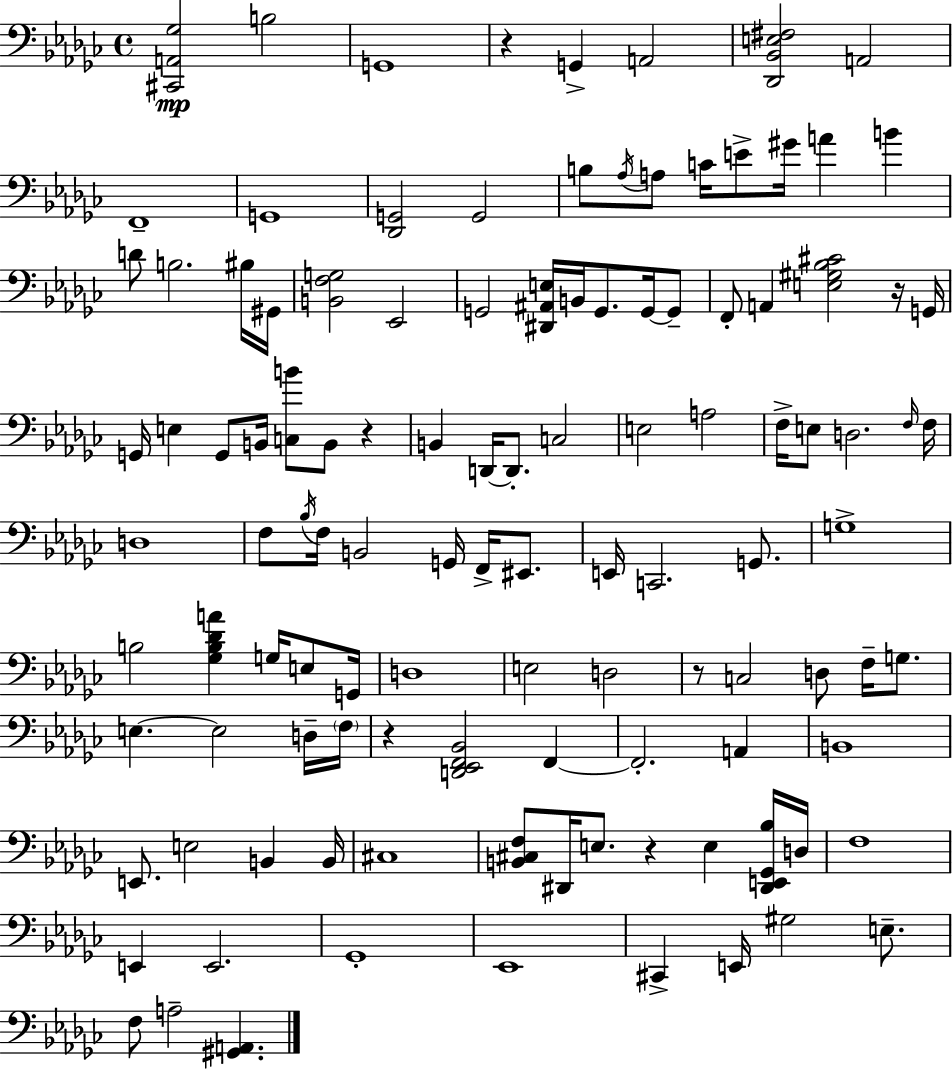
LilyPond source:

{
  \clef bass
  \time 4/4
  \defaultTimeSignature
  \key ees \minor
  <cis, a, ges>2\mp b2 | g,1 | r4 g,4-> a,2 | <des, bes, e fis>2 a,2 | \break f,1-- | g,1 | <des, g,>2 g,2 | b8 \acciaccatura { aes16 } a8 c'16 e'8-> gis'16 a'4 b'4 | \break d'8 b2. bis16 gis,16 | <b, f g>2 ees,2 | g,2 <dis, ais, e>16 b,16 g,8. g,16~ g,8-- | f,8-. a,4 <e gis bes cis'>2 r16 g,16 | \break g,16 e4 g,8 b,16 <c b'>8 b,8 r4 | b,4 d,16~ d,8.-. c2 | e2 a2 | f16-> e8 d2. \grace { f16 } f16 | \break d1 | f8 \acciaccatura { bes16 } f16 b,2 g,16 f,16-> eis,8. | e,16 c,2. g,8. | g1-> | \break b2 <ges b des' a'>4 g16 e8 g,16 | d1 | e2 d2 | r8 c2 d8 f16-- g8. | \break e4.~ e2 d16-- \parenthesize f16 | r4 <d, ees, f, bes,>2 f,4~ | f,2.-. a,4 | b,1 | \break e,8. e2 b,4 b,16 | cis1 | <b, cis f>8 dis,16 e8. r4 e4 <dis, e, ges, bes>16 d16 | f1 | \break e,4 e,2. | ges,1-. | ees,1 | cis,4-> e,16 gis2 e8.-- | \break f8 a2-- <gis, a,>4. | \bar "|."
}